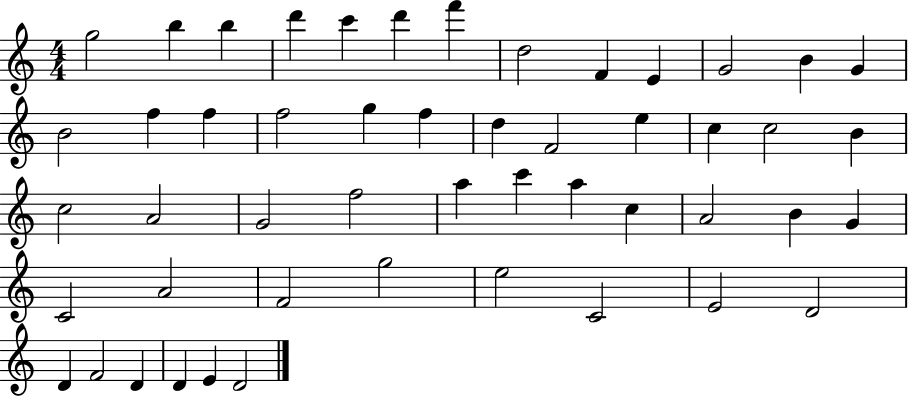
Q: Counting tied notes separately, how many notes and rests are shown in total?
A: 50